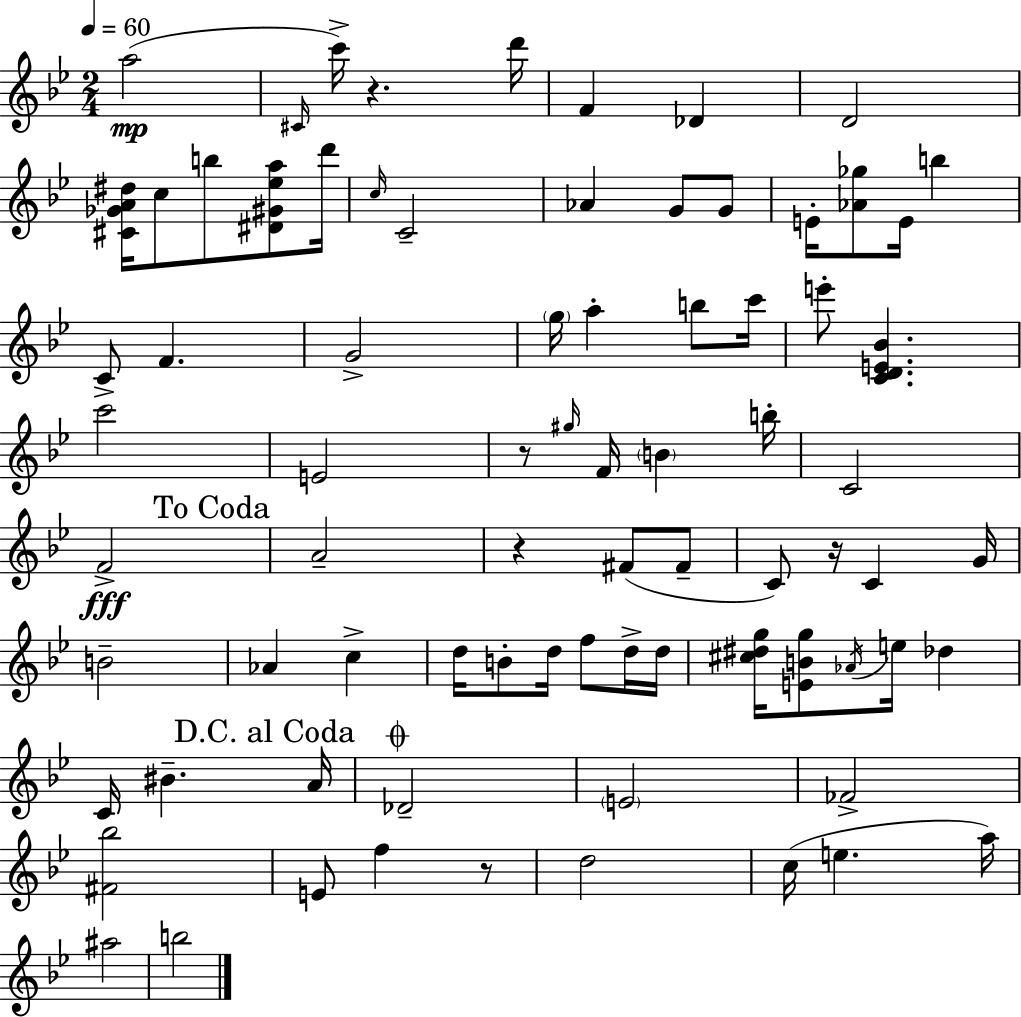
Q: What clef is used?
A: treble